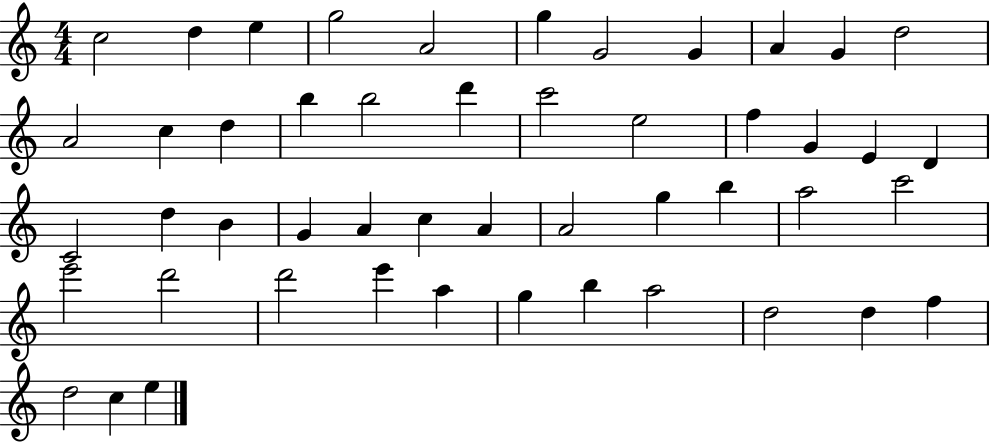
X:1
T:
M:4/4
L:1/8
K:C
c4 d2 e2 | g4 A4 | g2 G4 G2 | A2 G2 d4 |
A4 c2 d2 | b2 b4 d'2 | c'4 e4 | f2 G2 E2 D2 |
C4 d2 B2 | G2 A2 c2 A2 | A4 g2 b2 | a4 c'4 |
e'4 d'4 | d'4 e'2 a2 | g2 b2 a4 | d4 d2 f2 |
d4 c2 e2 |]